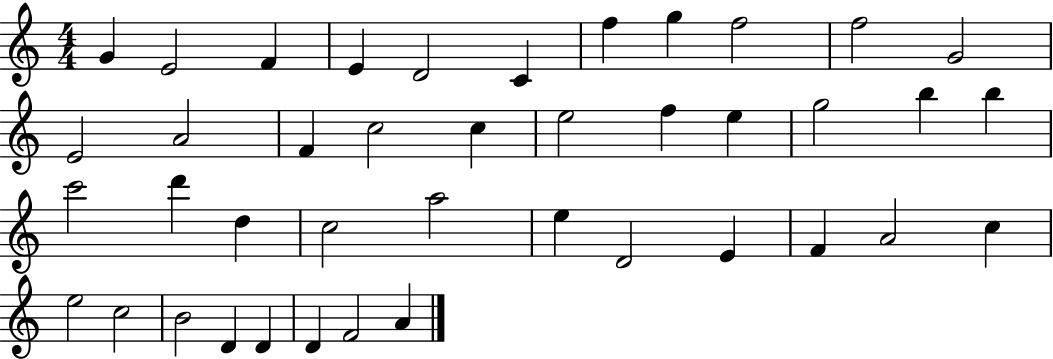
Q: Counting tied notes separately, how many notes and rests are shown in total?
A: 41